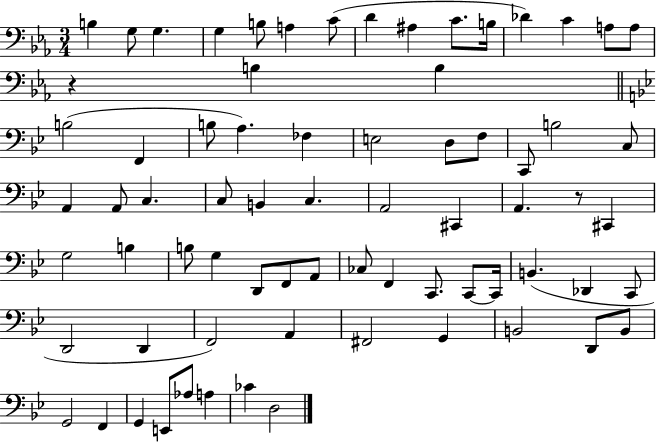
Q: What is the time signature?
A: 3/4